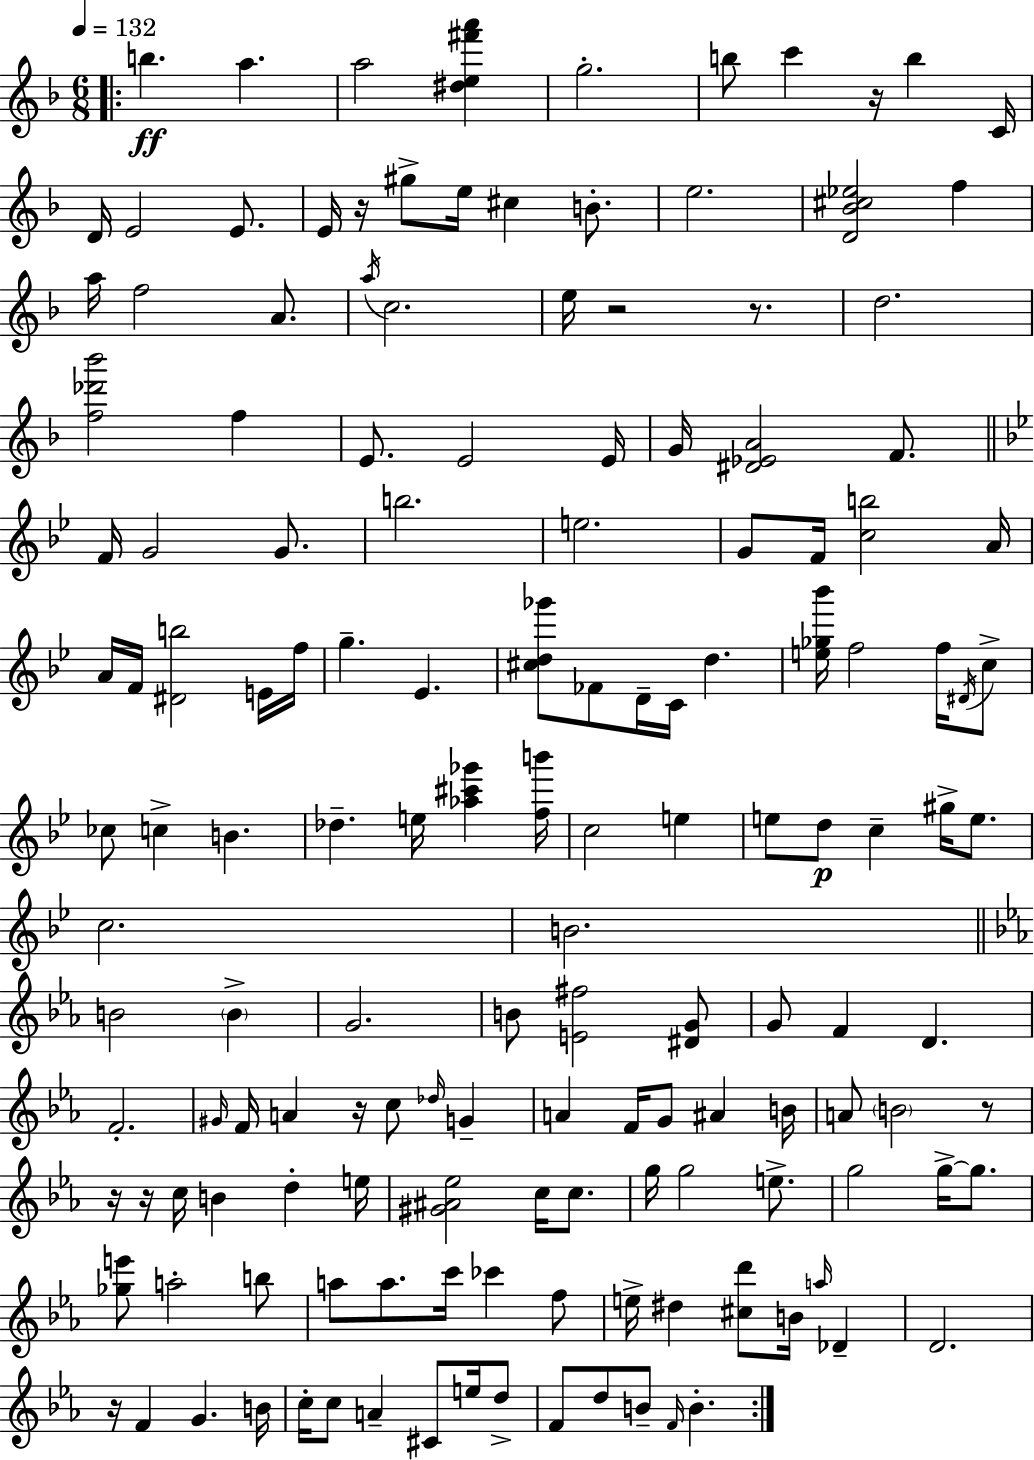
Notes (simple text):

B5/q. A5/q. A5/h [D#5,E5,F#6,A6]/q G5/h. B5/e C6/q R/s B5/q C4/s D4/s E4/h E4/e. E4/s R/s G#5/e E5/s C#5/q B4/e. E5/h. [D4,Bb4,C#5,Eb5]/h F5/q A5/s F5/h A4/e. {A5/s} C5/h. E5/s R/h R/e. D5/h. [F5,Db6,Bb6]/h F5/q E4/e. E4/h E4/s G4/s [D#4,Eb4,A4]/h F4/e. F4/s G4/h G4/e. B5/h. E5/h. G4/e F4/s [C5,B5]/h A4/s A4/s F4/s [D#4,B5]/h E4/s F5/s G5/q. Eb4/q. [C#5,D5,Gb6]/e Fb4/e D4/s C4/s D5/q. [E5,Gb5,Bb6]/s F5/h F5/s {D#4/s} C5/e Cb5/e C5/q B4/q. Db5/q. E5/s [Ab5,C#6,Gb6]/q [F5,B6]/s C5/h E5/q E5/e D5/e C5/q G#5/s E5/e. C5/h. B4/h. B4/h B4/q G4/h. B4/e [E4,F#5]/h [D#4,G4]/e G4/e F4/q D4/q. F4/h. {G#4/s} F4/s A4/q R/s C5/e {Db5/s} G4/q A4/q F4/s G4/e A#4/q B4/s A4/e B4/h R/e R/s R/s C5/s B4/q D5/q E5/s [G#4,A#4,Eb5]/h C5/s C5/e. G5/s G5/h E5/e. G5/h G5/s G5/e. [Gb5,E6]/e A5/h B5/e A5/e A5/e. C6/s Cb6/q F5/e E5/s D#5/q [C#5,D6]/e B4/s {A5/s} Db4/q D4/h. R/s F4/q G4/q. B4/s C5/s C5/e A4/q C#4/e E5/s D5/e F4/e D5/e B4/e {F4/s} B4/q.